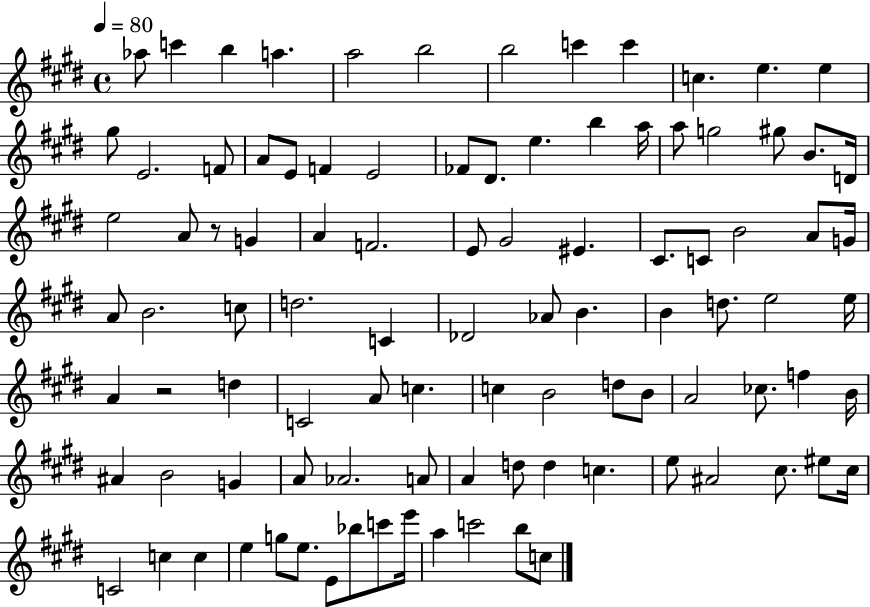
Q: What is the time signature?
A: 4/4